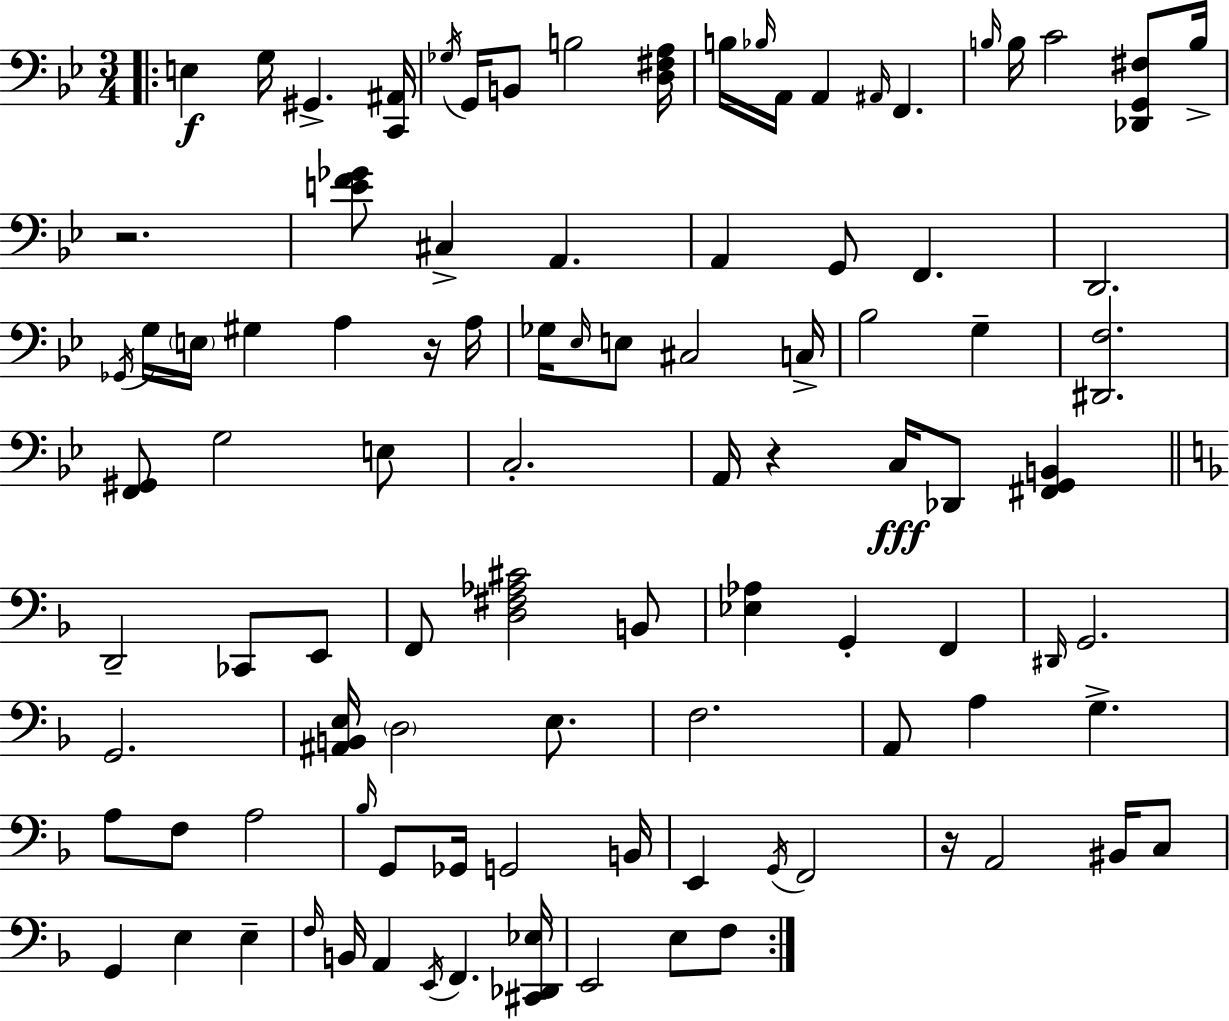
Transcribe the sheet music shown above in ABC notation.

X:1
T:
M:3/4
L:1/8
K:Bb clef=bass
|: !f!=E,2 G,/2 !accent!^G,,3 [C,,^A,,]/2 | {/_G,/2} =G,,/2 =B,, =B,4 [D,^F,A,]/2 | =B,/2 {_B,/2} A,,/2 A,,2 {^A,,/2} F,,3 | {=B,/2} =B,/2 C4 [_D,,G,,^F,] !accent!=B,/2 |
z6 | [=EF_G] !accent!^C,2 A,,3 | A,,2 G,, F,,3 | D,,6 |
{/_G,,/2} =G,/2 =E,/2 ^G,2 A,2 z/2 A,/2 | _G,/2 {E,/2} =E, ^C,4 !accent!=C,/2 | B,4 !tenuto!G,2 | [^D,,F,]6 |
[F,,^G,,] =G,4 =E, | .C,6 | A,,/2 z2 !fff!C,/2 _D,, [^F,,G,,=B,,]2 ||
K:F clef=bass
!tenuto!D,,4 _C,, E,, | F,, [D,^F,_A,^C]4 =B,, | [_E,_A,]2 .G,,2 F,,2 | {^D,,/2} G,,6 |
G,,6 | [^A,,=B,,E,]/2 D,4 E,3/2 | F,6 | A,, A,2 !accent!G,3 |
A, F, A,4 | {B,/2} G,, _G,,/2 =G,,4 =B,,/2 | E,,2 {/G,,/2} F,,4 | z/2 A,,4 ^B,,/2 C, |
G,,2 E,2 !tenuto!E,2 | {F,/2} =B,,/2 A,,2 {/E,,/2} F,,3 [^C,,_D,,_E,]/2 | E,,4 E, F, :|